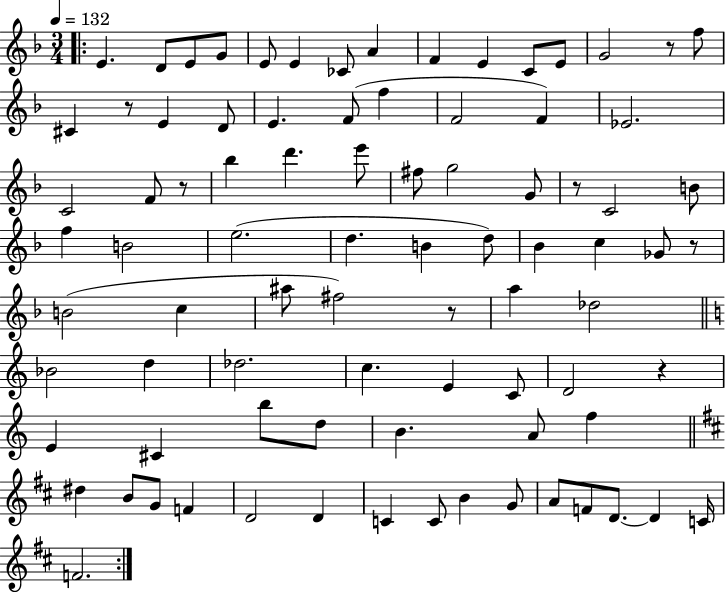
{
  \clef treble
  \numericTimeSignature
  \time 3/4
  \key f \major
  \tempo 4 = 132
  \repeat volta 2 { \bar ".|:" e'4. d'8 e'8 g'8 | e'8 e'4 ces'8 a'4 | f'4 e'4 c'8 e'8 | g'2 r8 f''8 | \break cis'4 r8 e'4 d'8 | e'4. f'8( f''4 | f'2 f'4) | ees'2. | \break c'2 f'8 r8 | bes''4 d'''4. e'''8 | fis''8 g''2 g'8 | r8 c'2 b'8 | \break f''4 b'2 | e''2.( | d''4. b'4 d''8) | bes'4 c''4 ges'8 r8 | \break b'2( c''4 | ais''8 fis''2) r8 | a''4 des''2 | \bar "||" \break \key c \major bes'2 d''4 | des''2. | c''4. e'4 c'8 | d'2 r4 | \break e'4 cis'4 b''8 d''8 | b'4. a'8 f''4 | \bar "||" \break \key d \major dis''4 b'8 g'8 f'4 | d'2 d'4 | c'4 c'8 b'4 g'8 | a'8 f'8 d'8.~ d'4 c'16 | \break f'2. | }
}